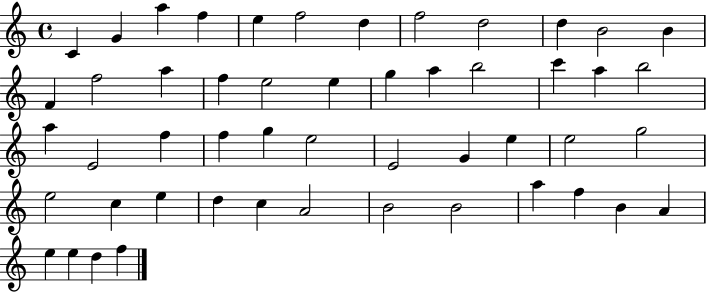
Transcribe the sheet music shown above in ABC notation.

X:1
T:
M:C
L:1/8
K:C
C2 G2 a2 f2 | e2 f4 d2 | f4 d4 | d2 B4 B2 |
F2 f4 a2 | f2 e4 e2 | g2 a2 b4 | c'2 a2 b4 |
a2 E4 f2 | f2 g2 e4 | E4 G2 e2 | e4 g4 |
e4 c2 e2 | d2 c2 A4 | B4 B4 | a2 f2 B2 A2 |
e2 e2 d2 f2 |]